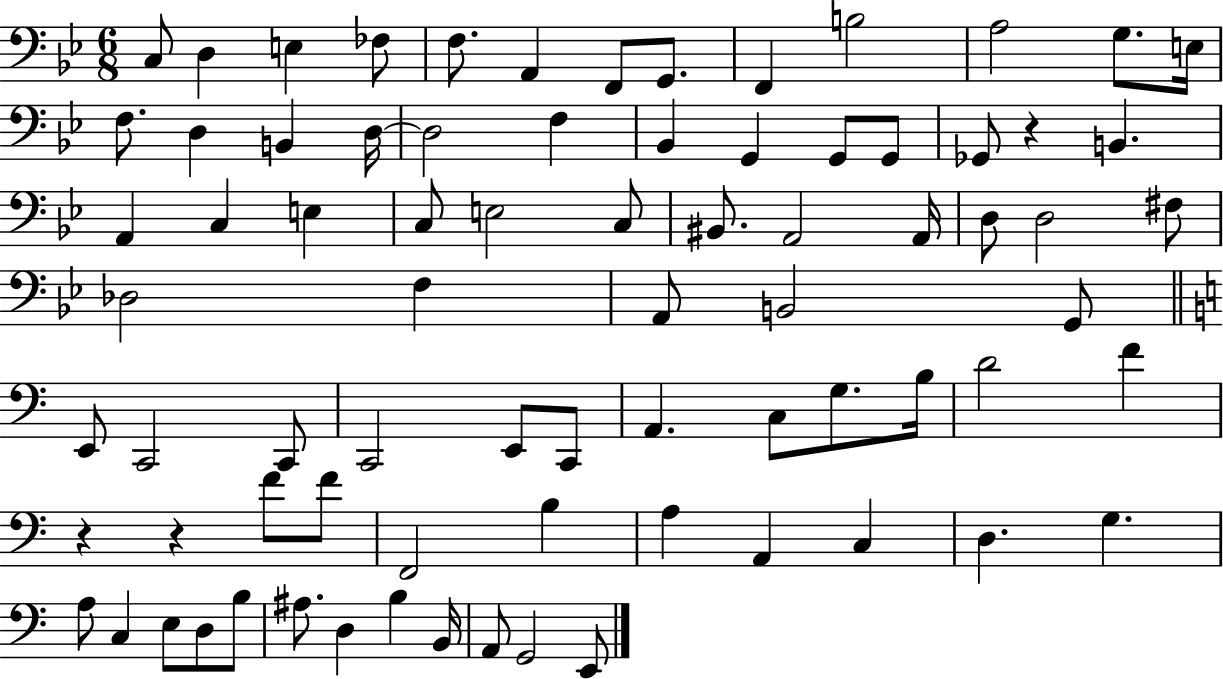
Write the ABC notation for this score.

X:1
T:
M:6/8
L:1/8
K:Bb clef=bass
C, D,2 =E,2 _F, | F,3/2 A,,2 F,, G,,3/2 | F,,2 =B,4 | A,4 G,3/2 =E,/2 |
F,3/2 D,2 =B,,2 D,/2- | D,4 F,2 | B,,2 G,,2 G,, G,, | _G,, z2 =B,,3 |
A,,2 C,2 =E,2 | C, =E,4 C, | ^B,,3/2 A,,4 A,,/2 | D, D,4 ^F, |
_D,4 F,2 | A,, =B,,4 G,, ||
K:C clef=bass
E,, C,,4 C,, | C,,4 E,, C,, | A,,3 C, G,3/2 B,/2 | D4 F2 |
z2 z2 F F | F,,4 B,2 | A,2 A,,2 C,2 | D,3 G,3 |
A, C,2 E, D, B, | ^A,3/2 D,2 B,2 B,,/2 | A,, G,,4 E,, |]